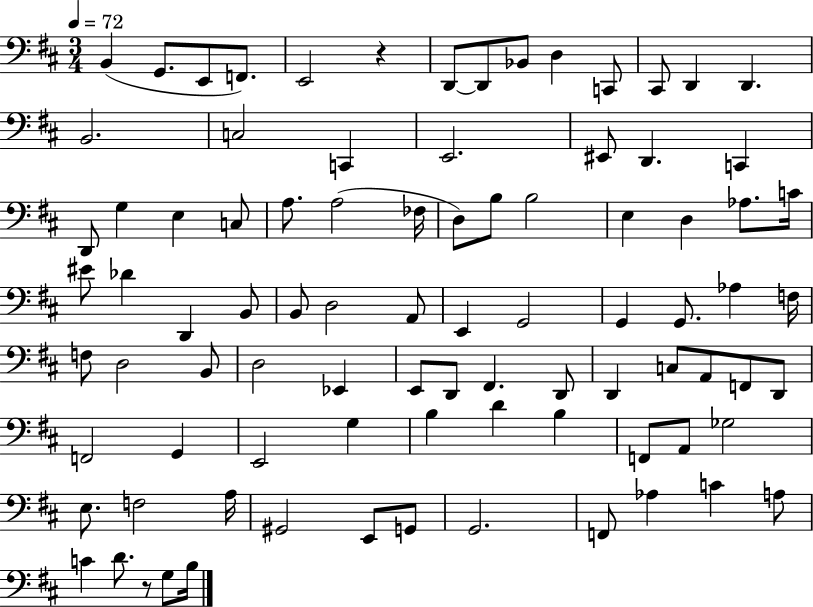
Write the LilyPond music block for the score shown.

{
  \clef bass
  \numericTimeSignature
  \time 3/4
  \key d \major
  \tempo 4 = 72
  b,4( g,8. e,8 f,8.) | e,2 r4 | d,8~ d,8 bes,8 d4 c,8 | cis,8 d,4 d,4. | \break b,2. | c2 c,4 | e,2. | eis,8 d,4. c,4 | \break d,8 g4 e4 c8 | a8. a2( fes16 | d8) b8 b2 | e4 d4 aes8. c'16 | \break eis'8 des'4 d,4 b,8 | b,8 d2 a,8 | e,4 g,2 | g,4 g,8. aes4 f16 | \break f8 d2 b,8 | d2 ees,4 | e,8 d,8 fis,4. d,8 | d,4 c8 a,8 f,8 d,8 | \break f,2 g,4 | e,2 g4 | b4 d'4 b4 | f,8 a,8 ges2 | \break e8. f2 a16 | gis,2 e,8 g,8 | g,2. | f,8 aes4 c'4 a8 | \break c'4 d'8. r8 g8 b16 | \bar "|."
}